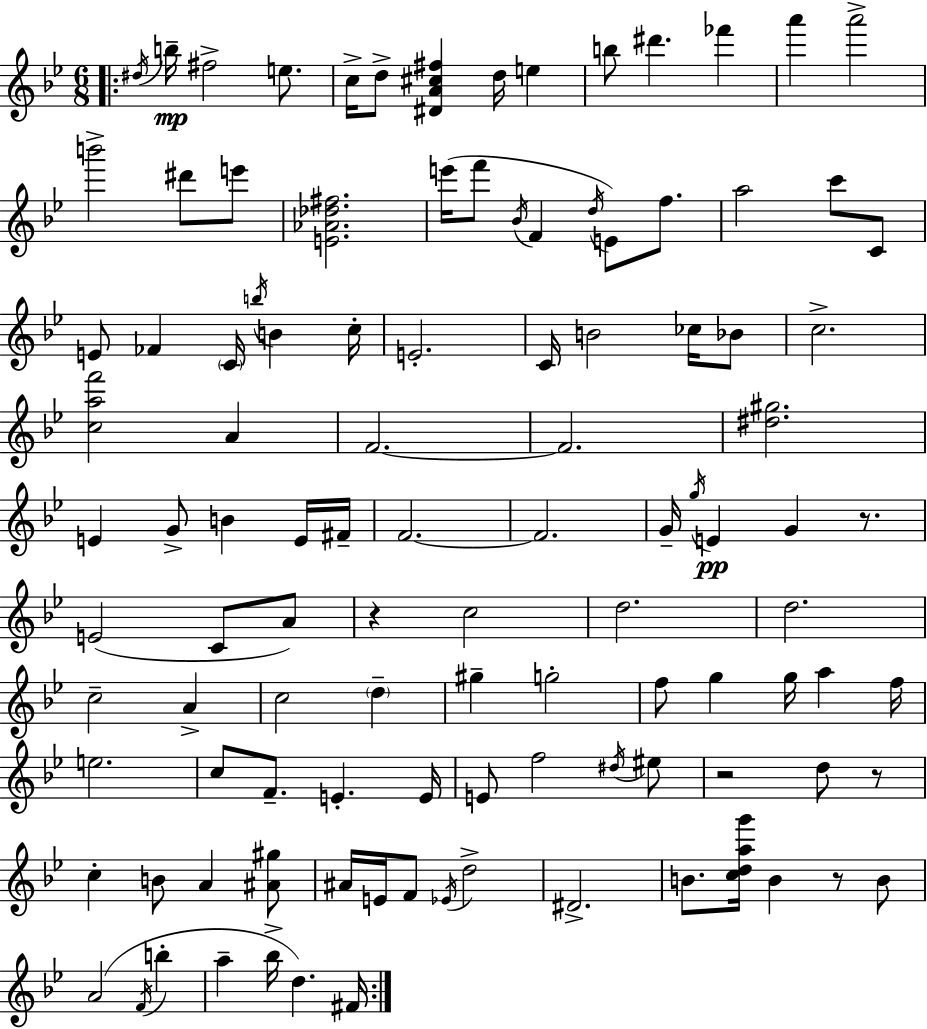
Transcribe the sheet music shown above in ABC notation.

X:1
T:
M:6/8
L:1/8
K:Gm
|: {/^d/2} !mp!!tenuto!=b/2 !accent!^f4 =e3/2 | !accent!c/2 !accent!d [^DA^c^f]2 =d/2 =e2 | =b ^d'3 _f'2 | a'2 !accent!a'4 |
!accent!=b'4 ^d' =e' | [=E_A_d^f]6 | (=e'/2 f' {/B/2} F2 {/d/2} =E) f3/2 | a4 c' C |
=E _F2 C/2 {/=b/2} =B2 .c/2 | .=E6 | C/2 =B4 _c/2 _B | !accent!c6 |
[caf']4 A2 | F6- | F6 | [^d^g]6 |
=E2 !accent!G =B2 =E/2 !tenuto!^F/2 | F6- | F6 | !tenuto!G/2 {/g/2} !pp!=E2 G2 z3/2 |
(=E4 C A) | z2 c4 | d6 | d6 |
!tenuto!c4 !accent!A2 | c4 !tenuto!d2 | !tenuto!^g2 .=g4 | f g2 g/2 a2 f/2 |
=e6 | c !tenuto!F3/2 .=E3 =E/2 | =E f4 {/^d/2} ^e | z4 d z |
.c2 =B A2 [^A^g] | ^A/2 =E/2 F {/_E/2} !accent!d4 | !accent!^D6 | =B3/2 [cdag']/2 =B2 z =B |
(A4 {/F/2} .=b2 | !tenuto!a2 !accent!b/2 d3) ^F/2 :|